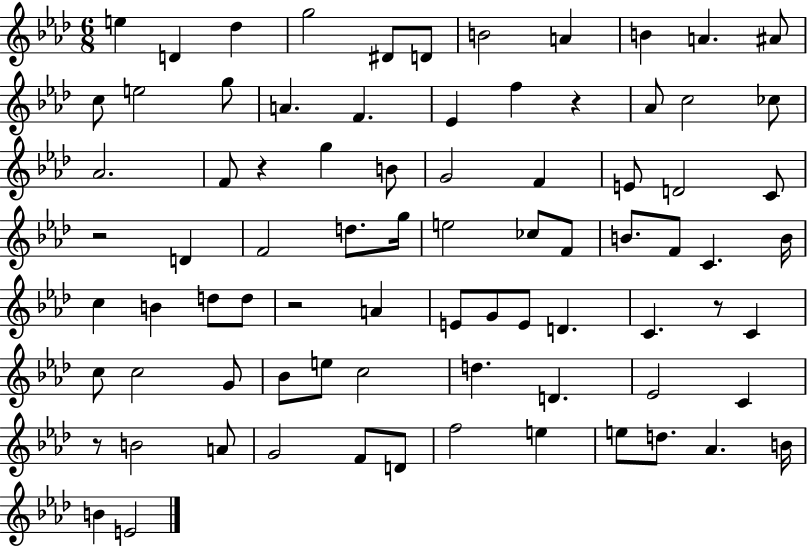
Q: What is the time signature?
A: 6/8